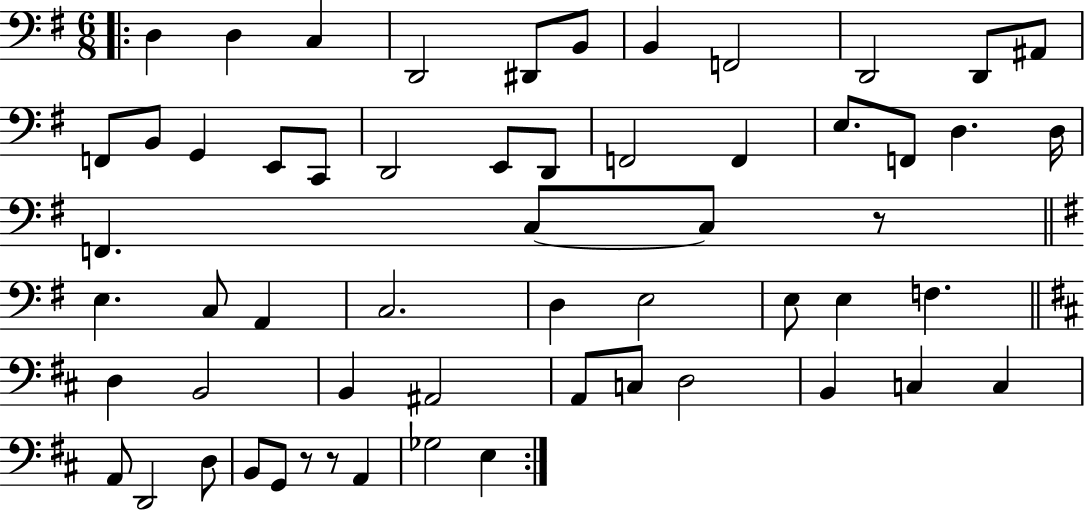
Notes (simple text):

D3/q D3/q C3/q D2/h D#2/e B2/e B2/q F2/h D2/h D2/e A#2/e F2/e B2/e G2/q E2/e C2/e D2/h E2/e D2/e F2/h F2/q E3/e. F2/e D3/q. D3/s F2/q. C3/e C3/e R/e E3/q. C3/e A2/q C3/h. D3/q E3/h E3/e E3/q F3/q. D3/q B2/h B2/q A#2/h A2/e C3/e D3/h B2/q C3/q C3/q A2/e D2/h D3/e B2/e G2/e R/e R/e A2/q Gb3/h E3/q